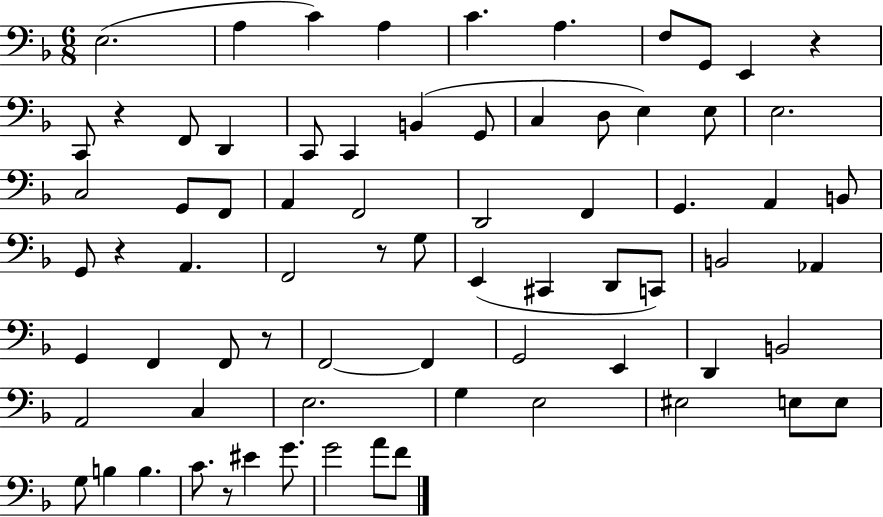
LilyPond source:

{
  \clef bass
  \numericTimeSignature
  \time 6/8
  \key f \major
  e2.( | a4 c'4) a4 | c'4. a4. | f8 g,8 e,4 r4 | \break c,8 r4 f,8 d,4 | c,8 c,4 b,4( g,8 | c4 d8 e4) e8 | e2. | \break c2 g,8 f,8 | a,4 f,2 | d,2 f,4 | g,4. a,4 b,8 | \break g,8 r4 a,4. | f,2 r8 g8 | e,4( cis,4 d,8 c,8) | b,2 aes,4 | \break g,4 f,4 f,8 r8 | f,2~ f,4 | g,2 e,4 | d,4 b,2 | \break a,2 c4 | e2. | g4 e2 | eis2 e8 e8 | \break g8 b4 b4. | c'8. r8 eis'4 g'8. | g'2 a'8 f'8 | \bar "|."
}